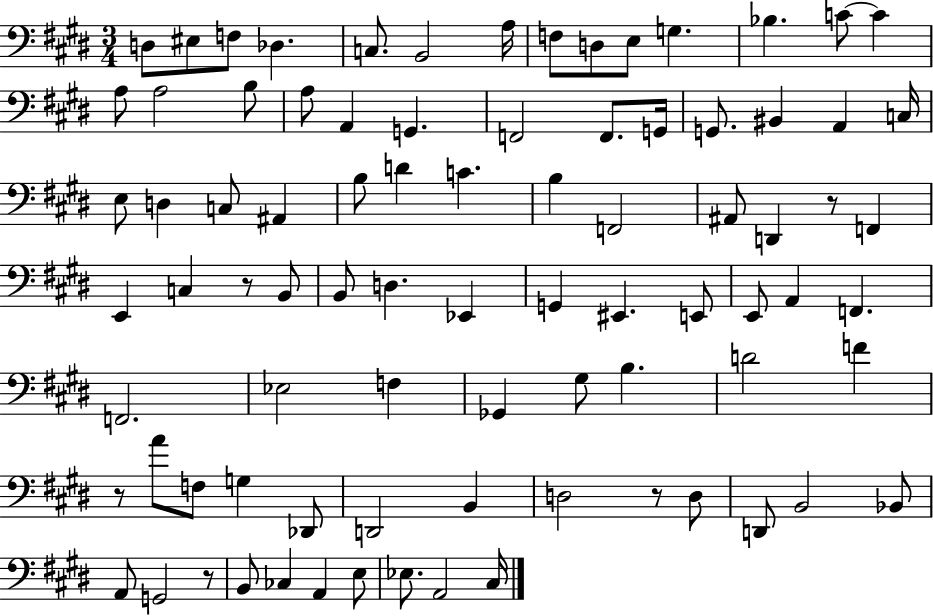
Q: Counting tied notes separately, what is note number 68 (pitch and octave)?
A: D2